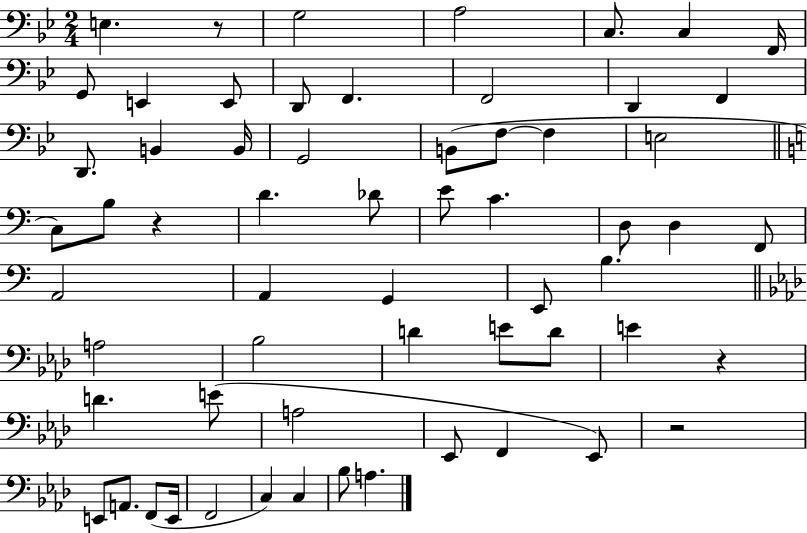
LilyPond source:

{
  \clef bass
  \numericTimeSignature
  \time 2/4
  \key bes \major
  e4. r8 | g2 | a2 | c8. c4 f,16 | \break g,8 e,4 e,8 | d,8 f,4. | f,2 | d,4 f,4 | \break d,8. b,4 b,16 | g,2 | b,8( f8~ f4 | e2 | \break \bar "||" \break \key c \major c8) b8 r4 | d'4. des'8 | e'8 c'4. | d8 d4 f,8 | \break a,2 | a,4 g,4 | e,8 b4. | \bar "||" \break \key f \minor a2 | bes2 | d'4 e'8 d'8 | e'4 r4 | \break d'4. e'8( | a2 | ees,8 f,4 ees,8) | r2 | \break e,8 a,8. f,8( e,16 | f,2 | c4) c4 | bes8 a4. | \break \bar "|."
}